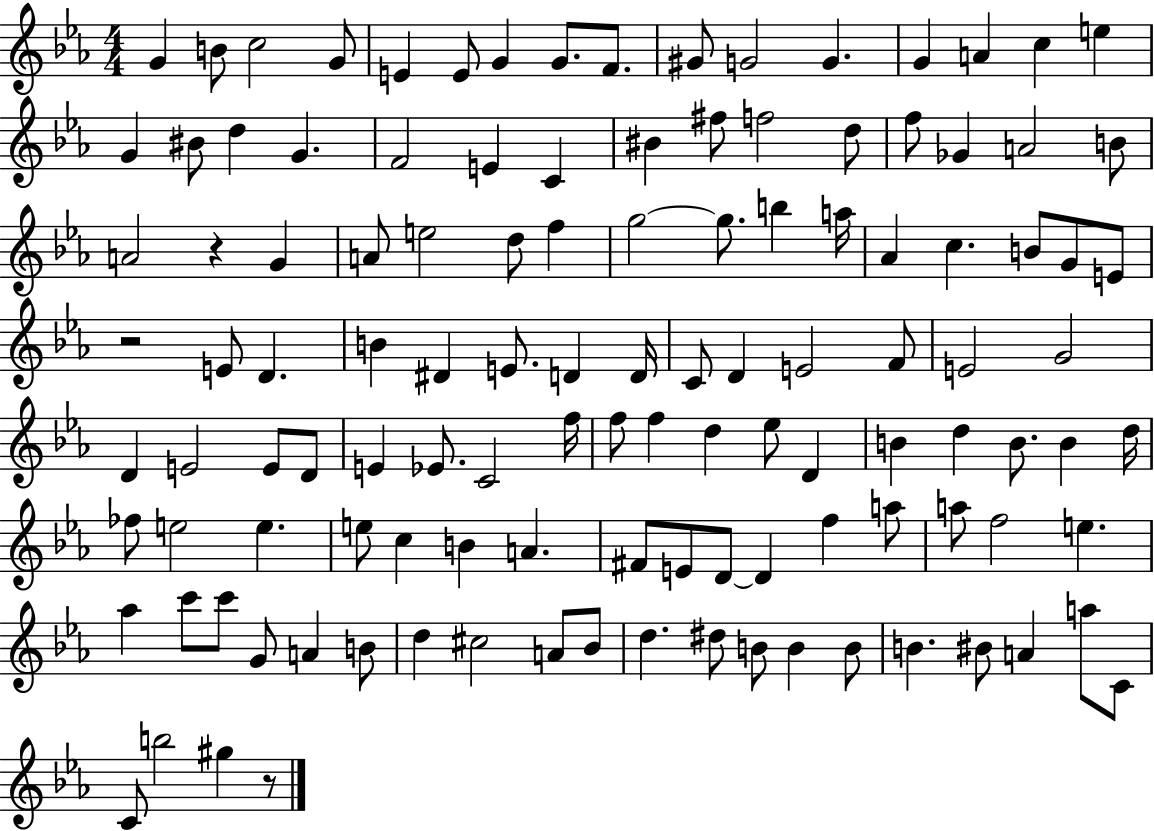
X:1
T:
M:4/4
L:1/8
K:Eb
G2 =B c4 G | =E2 =E G2 G3/2 F3/2 | ^G =G4 =G3 | G2 =A2 c2 =e2 |
G2 ^B d2 G3 | F4 =E2 C2 | ^B2 ^f =f4 d | f _G2 =A4 =B |
=A4 z2 G2 | =A =e4 d f2 | g4- g3/2 =b2 =a/2 | A2 c3 =B G =E |
z4 =E D3 | =B2 ^D2 =E3/2 =D2 =D/2 | C D2 =E4 F | =E4 G4 |
D2 =E4 =E D | =E2 _E3/2 C4 f/2 | f f2 d2 e D2 | =B2 d2 =B3/2 =B2 d/2 |
_f =e4 =e3 | =e c2 =B2 =A3 | ^F =E D- D2 =f2 =a | =a f4 =e3 |
a2 c' c' G =A2 =B | d2 ^c4 =A B | d3 ^d =B =B2 =B | =B3 ^B =A2 =a C |
C =b4 ^g2 z |]